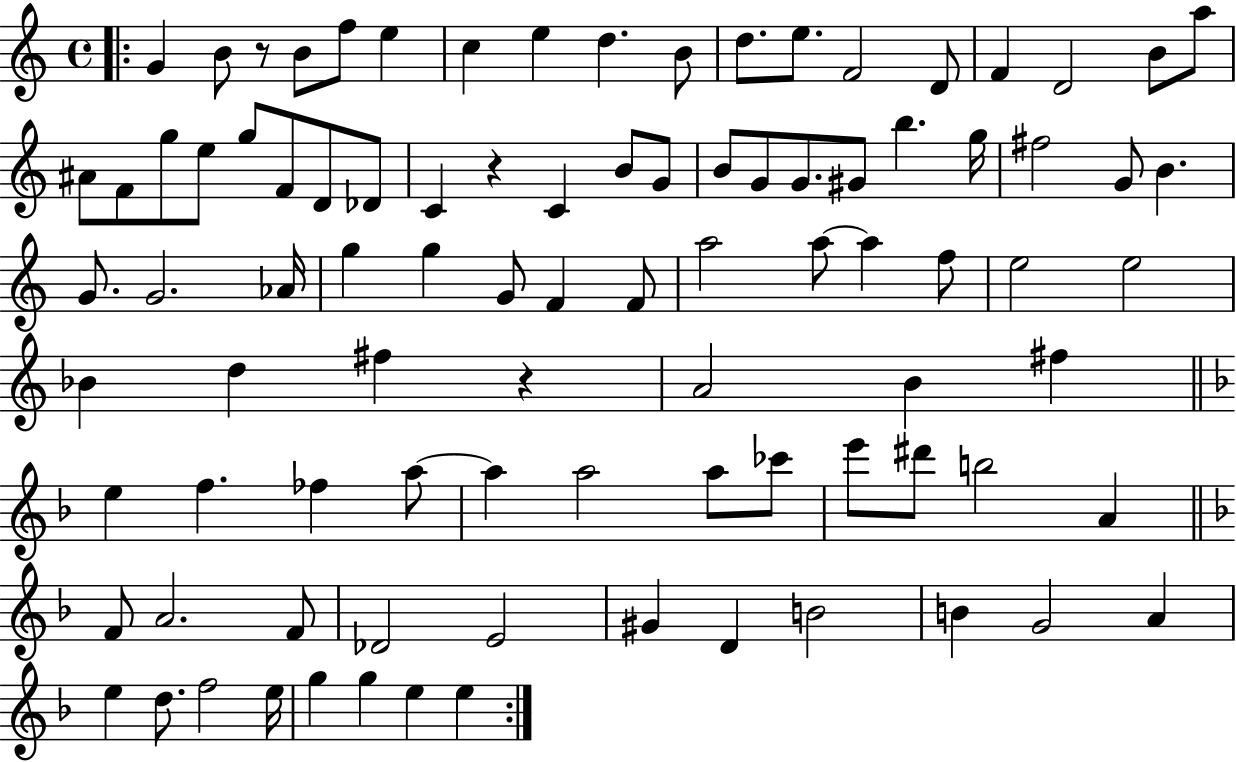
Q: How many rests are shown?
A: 3